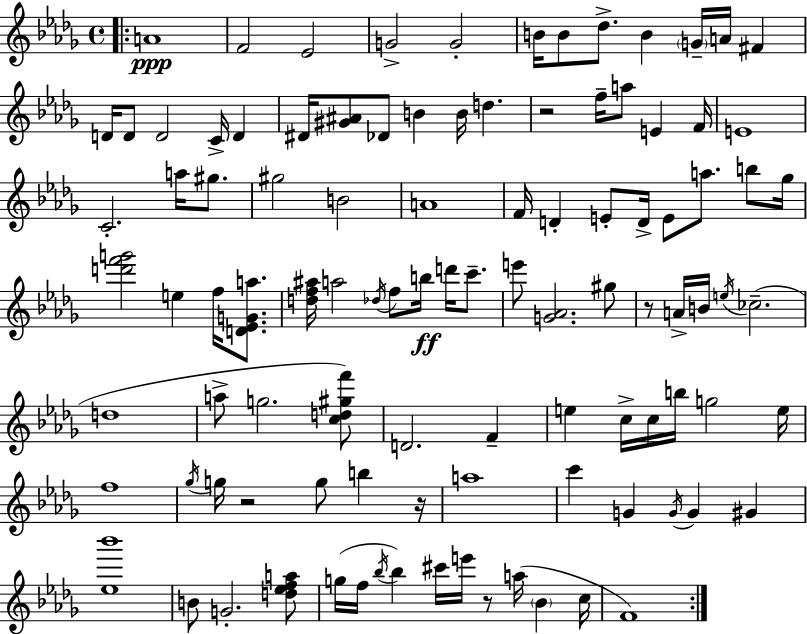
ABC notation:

X:1
T:
M:C
L:1/8
K:Bbm
|: !ppp!=A8 | F4 E4 | !accent!=G4 .=G4 | =B/2 =B !accent!d3/2 =B2 !tenuto!=G/2 =A/2 ^F2 |
=D/2 =D =D4 !accent!C/2 =D2 | ^D/2 [^G^A] _D =B2 =B/2 =d3 | z4 !tenuto!f/2 =a =E2 F/2 | =E8 |
.C6 =a/2 ^g3/2 | ^g4 =B4 | =A8 | F/2 .=D2 .=E !accent!=D/2 =E =a3/2 =b g/2 |
[=d'f'=g']4 =e2 f/2 [=D_E=G=a]3/2 | [=df^a]/2 =a4 {/_d/2} f !ff!=b/2 =d'/2 !tenuto!c'3/2 | =e' [=GA]6 ^g | z !accent!=A/2 =B/2 {/=e/2} (!tenuto!_c6 |
=d8 | !accent!=a =g6 [c=d^gf']) | =D6 !tenuto!F2 | =e2 !accent!c/2 c/2 =b/2 =g4 =e/2 |
f8 | {/g/2} =g/2 z4 =g =b2 z/2 | =a8 | c'2 =G2 {/=G/2} =G2 ^G2 |
[eb']8 | =B .=G6 [=def=a] | (=g/2 f/2 {/b/2} b2) ^c'/2 =e'/2 z (=a/2 B2 =c/2 | F8) :|